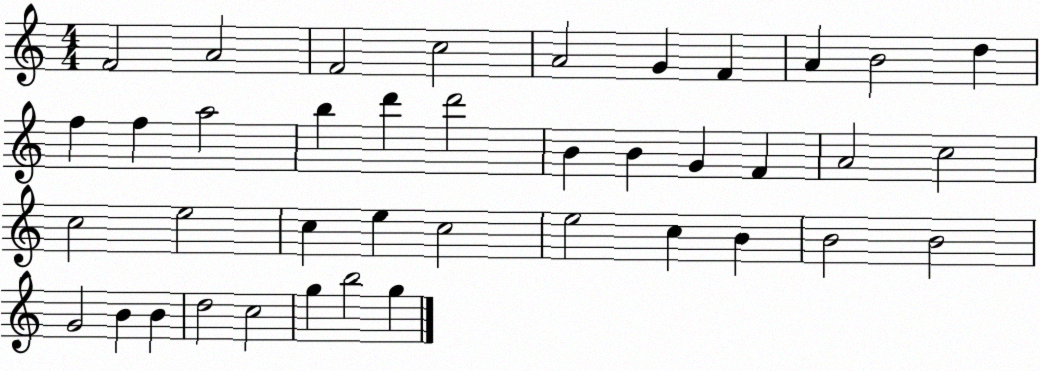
X:1
T:
M:4/4
L:1/8
K:C
F4 A4 | F4 c4 | A4 G2 F2 | A2 B4 d2 |
f2 f2 a4 | b2 d'2 d'4 | B2 B2 G2 F2 | A4 c4 |
c4 e4 | c2 e2 c4 | e4 c2 B2 | B4 B4 |
G4 B2 B2 | d4 c4 | g2 b4 g2 |]